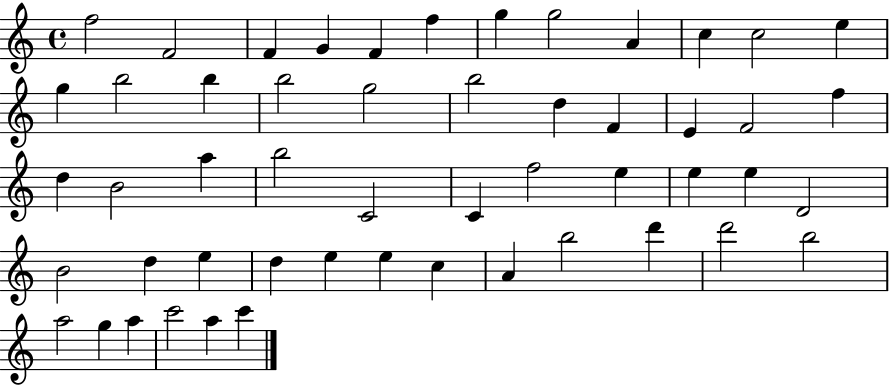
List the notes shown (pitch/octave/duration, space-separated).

F5/h F4/h F4/q G4/q F4/q F5/q G5/q G5/h A4/q C5/q C5/h E5/q G5/q B5/h B5/q B5/h G5/h B5/h D5/q F4/q E4/q F4/h F5/q D5/q B4/h A5/q B5/h C4/h C4/q F5/h E5/q E5/q E5/q D4/h B4/h D5/q E5/q D5/q E5/q E5/q C5/q A4/q B5/h D6/q D6/h B5/h A5/h G5/q A5/q C6/h A5/q C6/q